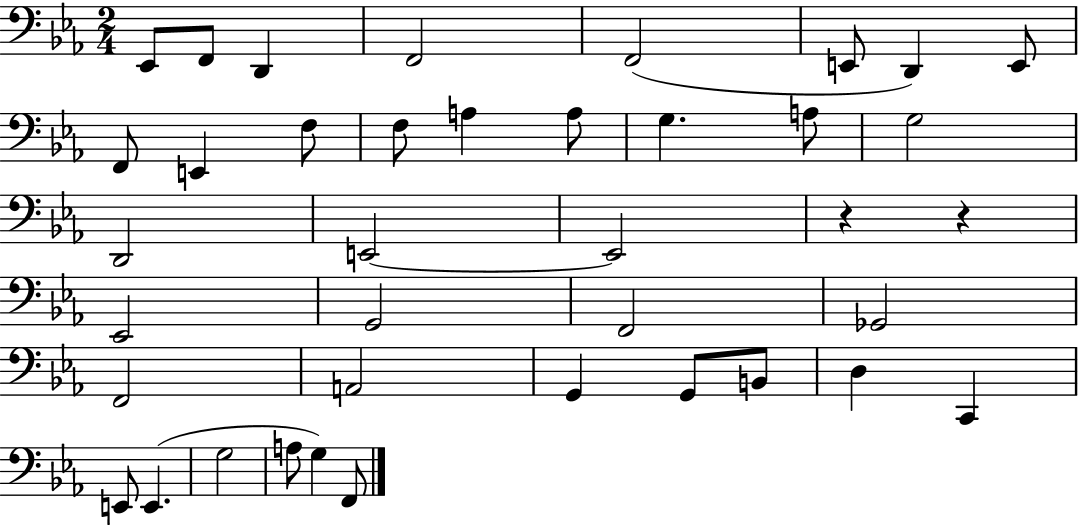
Eb2/e F2/e D2/q F2/h F2/h E2/e D2/q E2/e F2/e E2/q F3/e F3/e A3/q A3/e G3/q. A3/e G3/h D2/h E2/h E2/h R/q R/q Eb2/h G2/h F2/h Gb2/h F2/h A2/h G2/q G2/e B2/e D3/q C2/q E2/e E2/q. G3/h A3/e G3/q F2/e